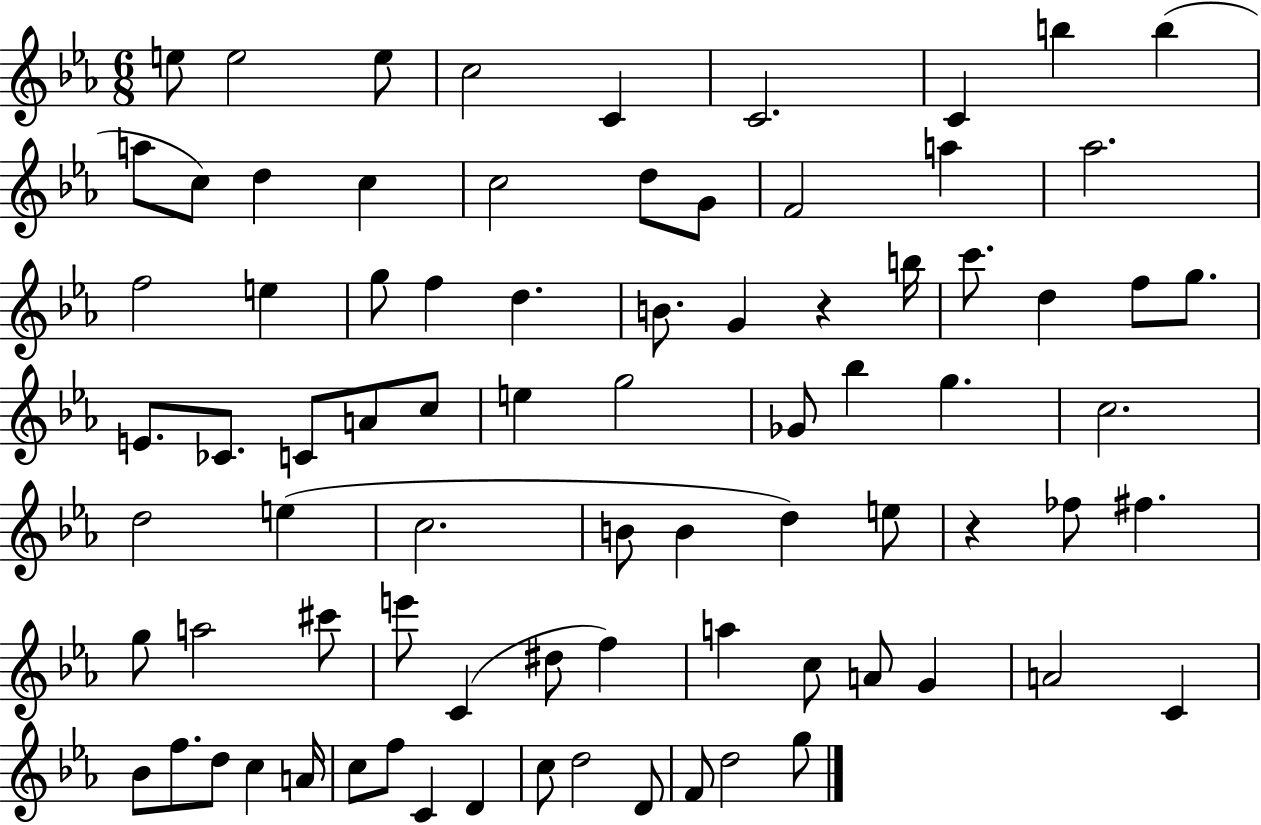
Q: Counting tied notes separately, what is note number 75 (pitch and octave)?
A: D5